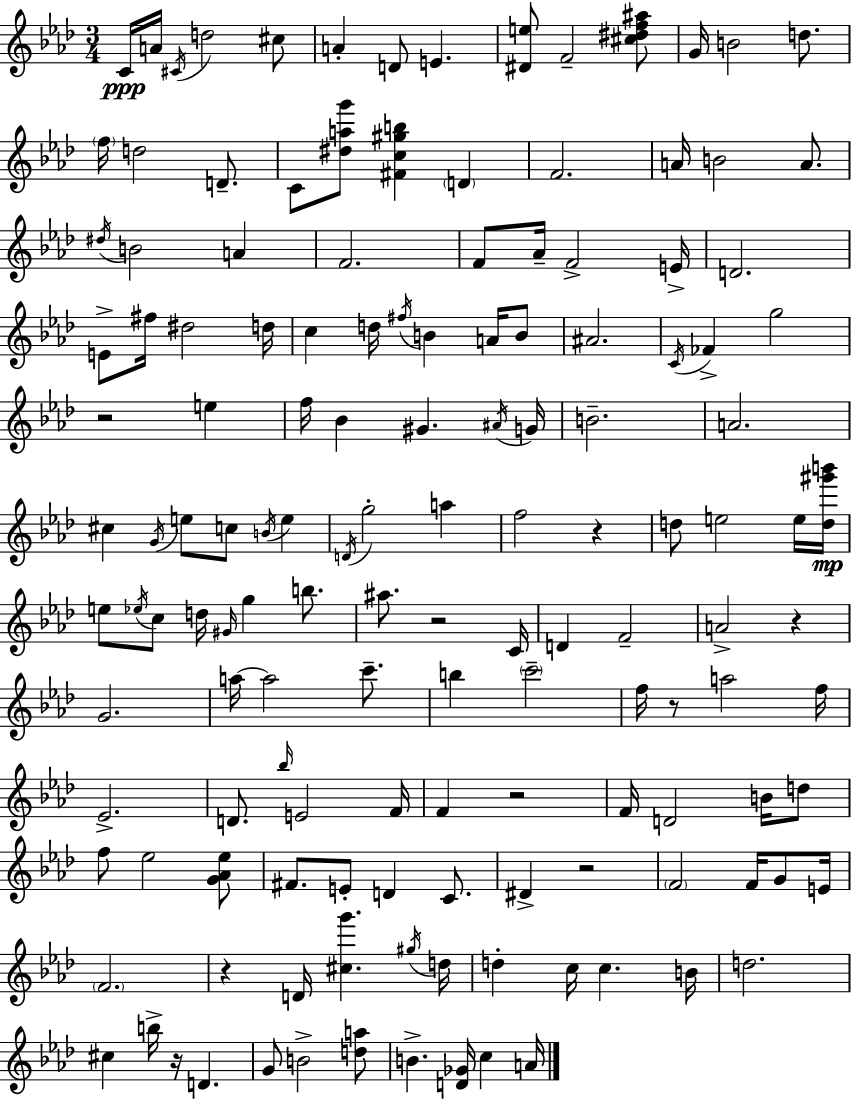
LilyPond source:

{
  \clef treble
  \numericTimeSignature
  \time 3/4
  \key f \minor
  c'16\ppp a'16 \acciaccatura { cis'16 } d''2 cis''8 | a'4-. d'8 e'4. | <dis' e''>8 f'2-- <cis'' dis'' f'' ais''>8 | g'16 b'2 d''8. | \break \parenthesize f''16 d''2 d'8.-- | c'8 <dis'' a'' g'''>8 <fis' c'' gis'' b''>4 \parenthesize d'4 | f'2. | a'16 b'2 a'8. | \break \acciaccatura { dis''16 } b'2 a'4 | f'2. | f'8 aes'16-- f'2-> e'16-> | d'2. | \break e'8-> fis''16 dis''2 d''16 | c''4 d''16 \acciaccatura { fis''16 } b'4 a'16 b'8 | ais'2. | \acciaccatura { c'16 } fes'4-> g''2 | \break r2 e''4 | f''16 bes'4 gis'4. \acciaccatura { ais'16 } g'16 | b'2.-- | a'2. | \break cis''4 \acciaccatura { g'16 } e''8 c''8 \acciaccatura { b'16 } e''4 | \acciaccatura { d'16 } g''2-. a''4 | f''2 r4 | d''8 e''2 e''16 <d'' gis''' b'''>16\mp | \break e''8 \acciaccatura { ees''16 } c''8 d''16 \grace { gis'16 } g''4 b''8. | ais''8. r2 c'16 | d'4 f'2-- | a'2-> r4 | \break g'2. | a''16~ a''2 c'''8.-- | b''4 \parenthesize c'''2-- | f''16 r8 a''2 f''16 | \break ees'2.-> | d'8. \grace { bes''16 } e'2 f'16 | f'4 r2 | f'16 d'2 b'16 d''8 | \break f''8 ees''2 <g' aes' ees''>8 | fis'8. e'8-. d'4 c'8. | dis'4-> r2 | \parenthesize f'2 f'16 g'8 e'16 | \break \parenthesize f'2. | r4 d'16 <cis'' g'''>4. \acciaccatura { gis''16 } d''16 | d''4-. c''16 c''4. b'16 | d''2. | \break cis''4 b''16-> r16 d'4. | g'8 b'2-> <d'' a''>8 | b'4.-> <d' ges'>16 c''4 a'16 | \bar "|."
}